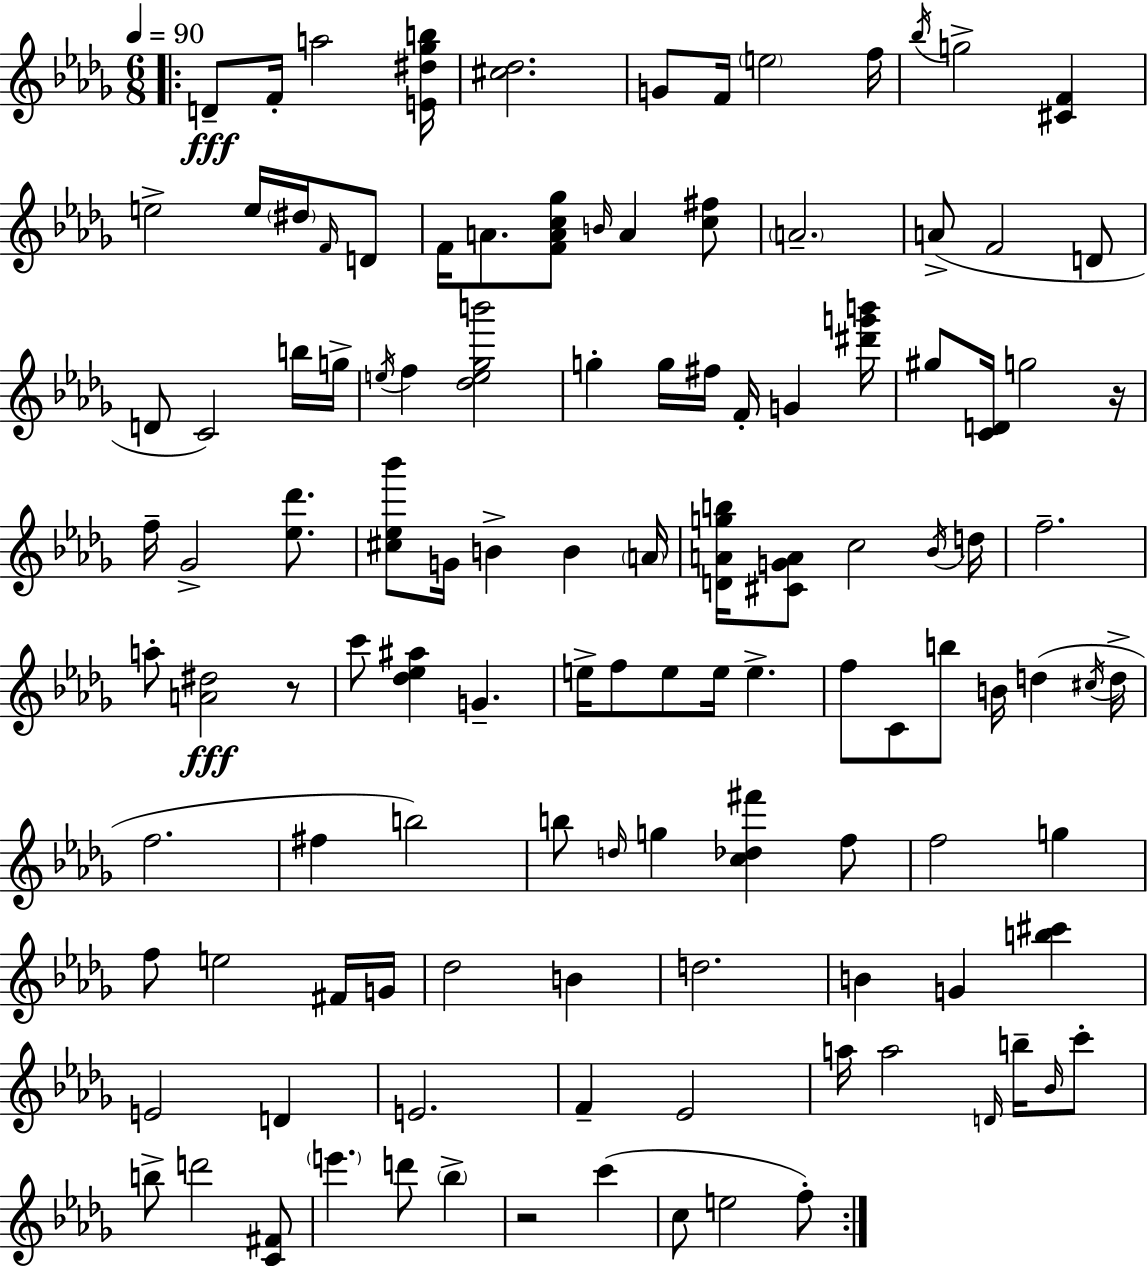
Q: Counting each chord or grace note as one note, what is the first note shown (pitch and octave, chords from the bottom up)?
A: D4